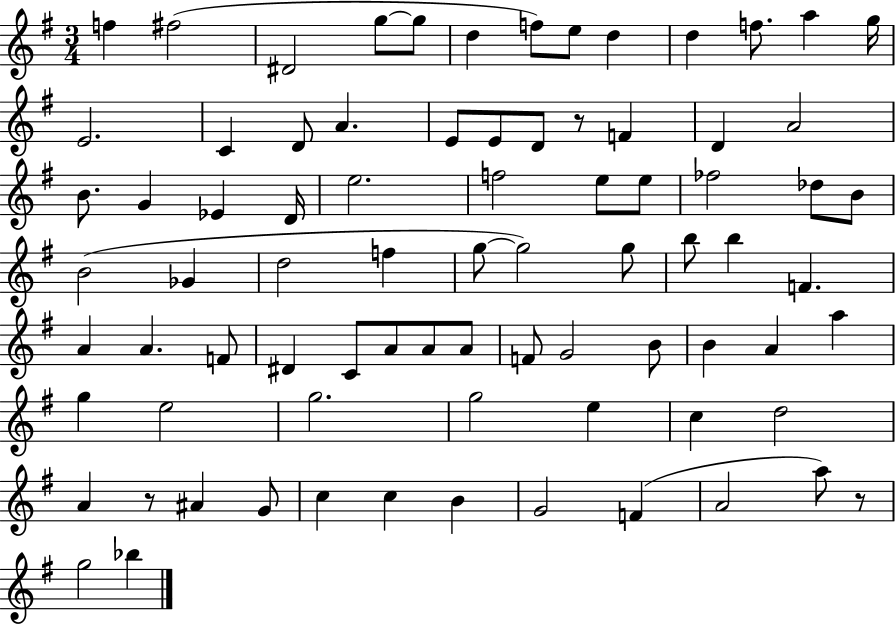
F5/q F#5/h D#4/h G5/e G5/e D5/q F5/e E5/e D5/q D5/q F5/e. A5/q G5/s E4/h. C4/q D4/e A4/q. E4/e E4/e D4/e R/e F4/q D4/q A4/h B4/e. G4/q Eb4/q D4/s E5/h. F5/h E5/e E5/e Fb5/h Db5/e B4/e B4/h Gb4/q D5/h F5/q G5/e G5/h G5/e B5/e B5/q F4/q. A4/q A4/q. F4/e D#4/q C4/e A4/e A4/e A4/e F4/e G4/h B4/e B4/q A4/q A5/q G5/q E5/h G5/h. G5/h E5/q C5/q D5/h A4/q R/e A#4/q G4/e C5/q C5/q B4/q G4/h F4/q A4/h A5/e R/e G5/h Bb5/q